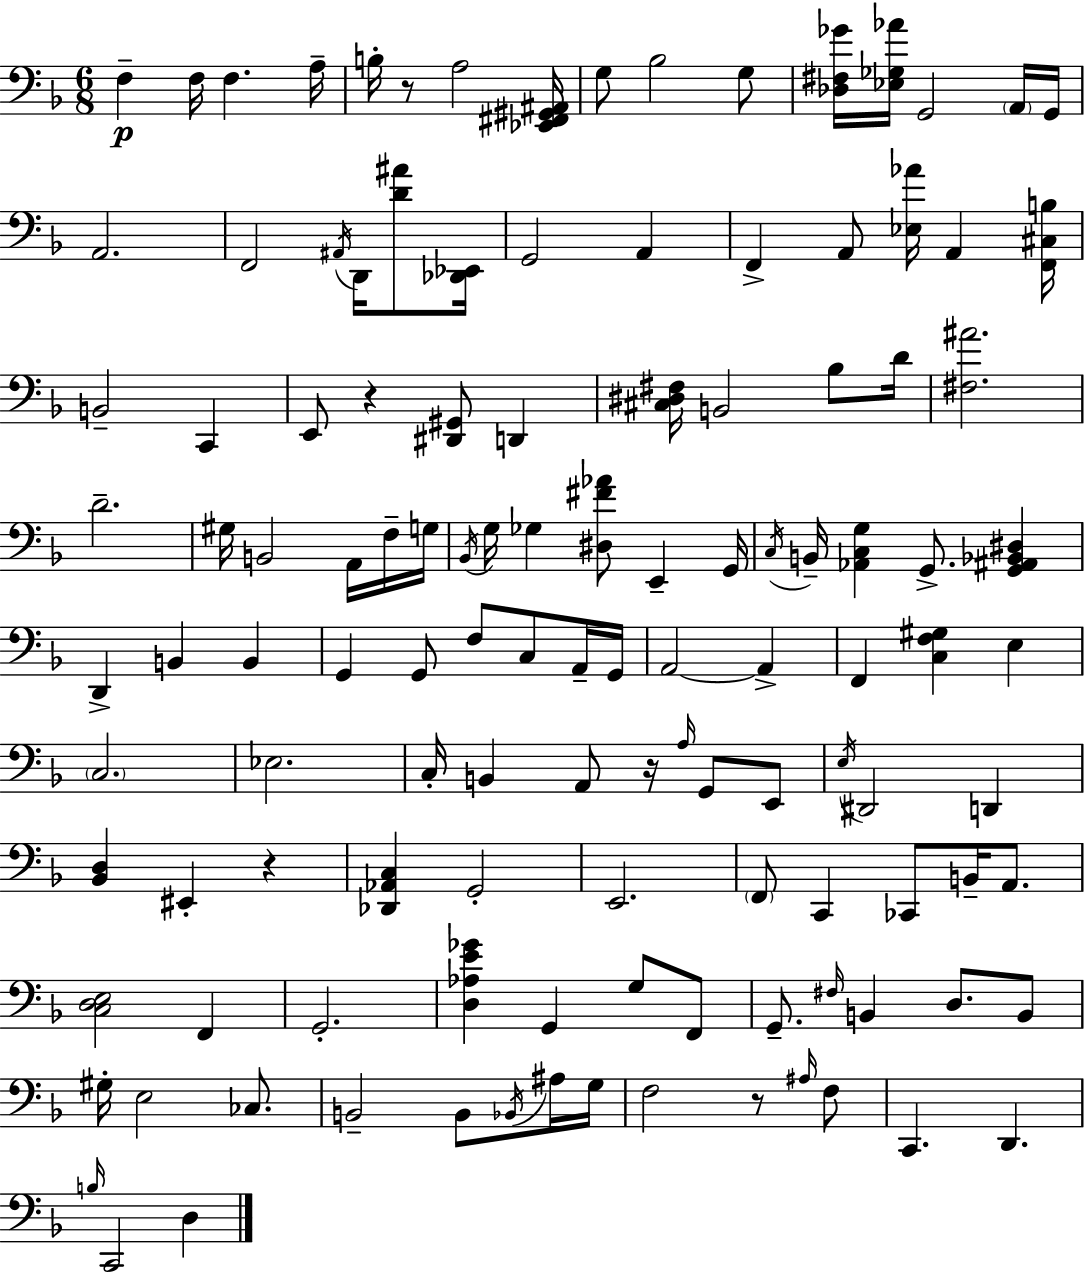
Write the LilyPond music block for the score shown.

{
  \clef bass
  \numericTimeSignature
  \time 6/8
  \key d \minor
  f4--\p f16 f4. a16-- | b16-. r8 a2 <ees, fis, gis, ais,>16 | g8 bes2 g8 | <des fis ges'>16 <ees ges aes'>16 g,2 \parenthesize a,16 g,16 | \break a,2. | f,2 \acciaccatura { ais,16 } d,16 <d' ais'>8 <des, ees,>16 | g,2 a,4 | f,4-> a,8 <ees aes'>16 a,4 <f, cis b>16 | \break b,2-- c,4 | e,8 r4 <dis, gis,>8 d,4 | <cis dis fis>16 b,2 bes8 d'16 | <fis ais'>2. | \break d'2.-- | gis16 b,2 a,16 f16-- g16 | \acciaccatura { bes,16 } g16 ges4 <dis fis' aes'>8 e,4-- g,16 | \acciaccatura { c16 } b,16-- <aes, c g>4 g,8.-> <g, ais, bes, dis>4 | \break d,4-> b,4 b,4 | g,4 g,8 f8 c8 a,16-- g,16 | a,2~ a,4-> | f,4 <c f gis>4 e4 | \break \parenthesize c2. | ees2. | c16-. b,4 a,8 r16 \grace { a16 } g,8 e,8 | \acciaccatura { e16 } dis,2 d,4 | \break <bes, d>4 eis,4-. r4 | <des, aes, c>4 g,2-. | e,2. | \parenthesize f,8 c,4 ces,8 b,16-- a,8. | \break <c d e>2 f,4 | g,2.-. | <d aes e' ges'>4 g,4 g8 f,8 | g,8.-- \grace { fis16 } b,4 d8. b,8 | \break gis16-. e2 ces8. | b,2-- b,8 \acciaccatura { bes,16 } ais16 g16 | f2 r8 \grace { ais16 } f8 | c,4. d,4. | \break \grace { b16 } c,2 d4 | \bar "|."
}